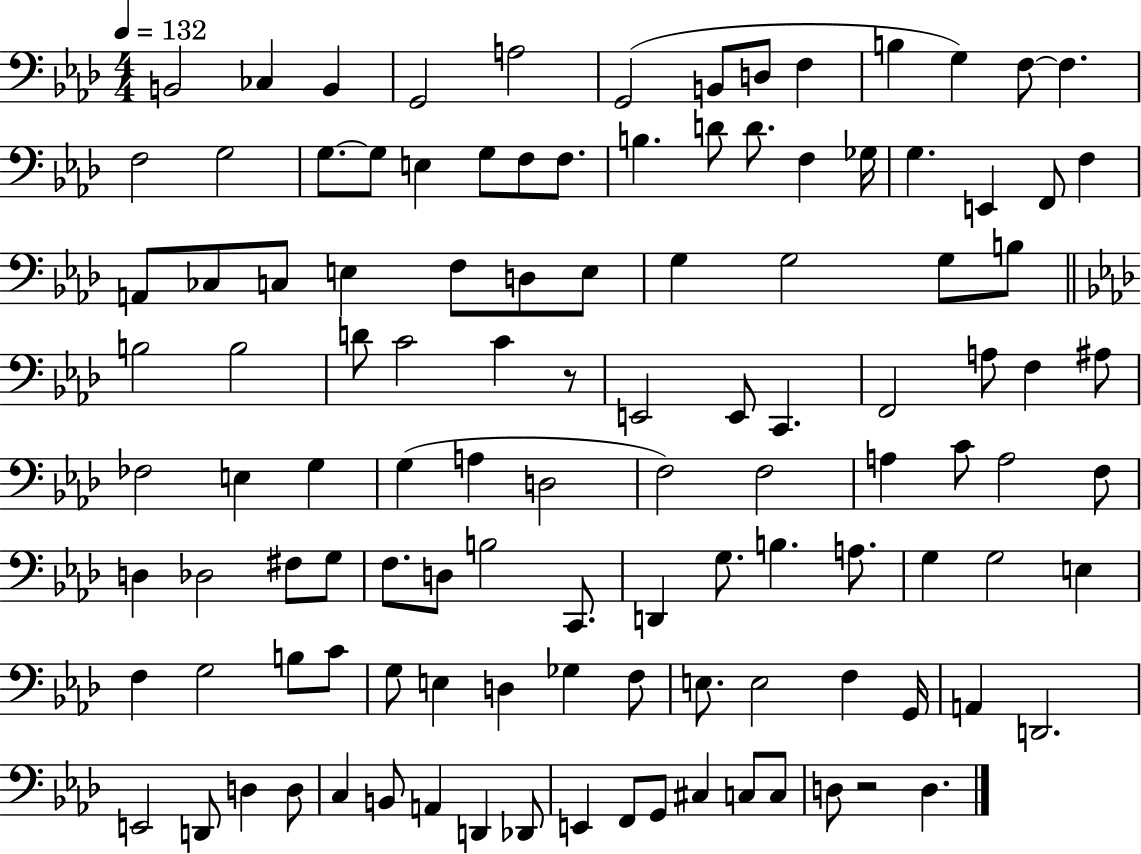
X:1
T:
M:4/4
L:1/8
Q:1/4=132
K:Ab clef=bass
=B,,4 _C,2 =B,,2 | G,,4 =A,4 | (G,,4 =B,, =D, F,2 | =B,2 G,2) F,- F,3 |
F,4 G,4 | G,3/2- G, =E,2 G, F, F,3/2 | =B,3 =D =D3/2 F,2 _G,/2 | G,3 =E,,2 F,, F,2 |
=A,, _C, =C, =E,2 F, =D, =E, | G,2 G,4 G, =B, ||
K:Fm clef=bass
=B,4 =B,4 | =D C4 C2 z | =E,,4 =E,, C,,3 | F,,4 =A, F,2 ^A, |
_F,4 =E,2 G,2 | (G,2 =A,2 =D,4 | F,4) F,4 | =A,2 C =A,4 F, |
=D,2 _D,4 ^F, G, | F,3/2 =D, =B,4 C,,3/2 | =D,,2 G,3/2 =B,3 =A,3/2 | G,2 G,4 =E,2 |
F,2 G,4 =B, C | G, =E,2 =D,2 _G,2 F, | =E,3/2 =E,4 F,2 G,,/2 | =A,,2 =D,,6 |
=E,,4 =D,, =D,2 =D, | C,2 =B,, =A,,2 =D,,2 _D,, | =E,,2 F,, G,, ^C,2 =C, =C, | =D, z4 =D,3 |]